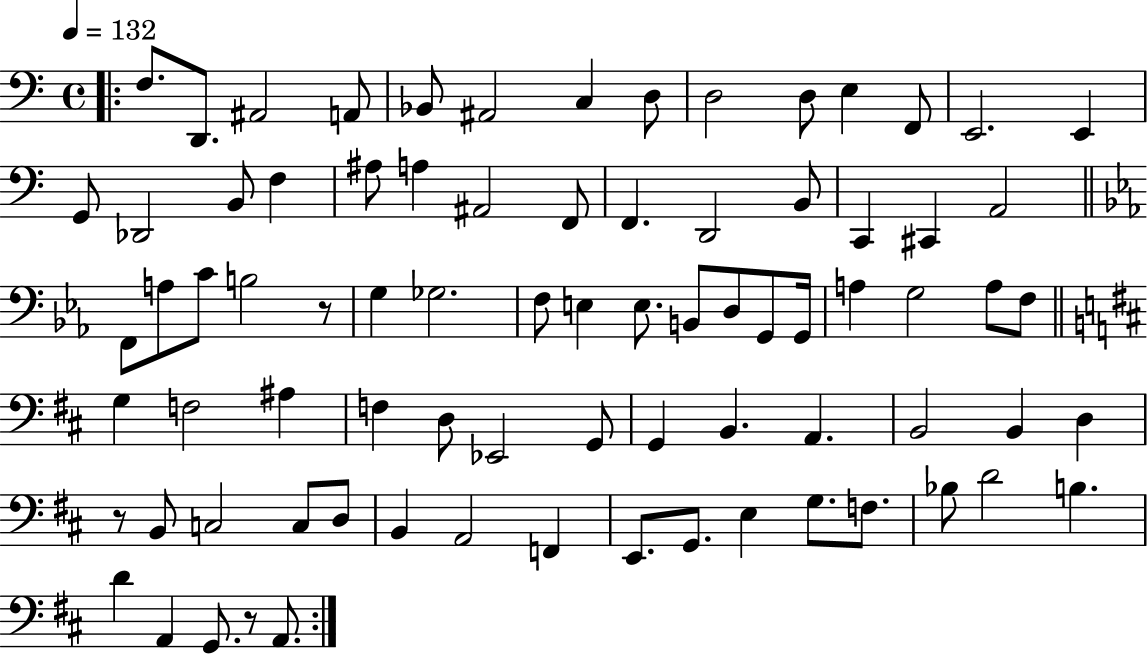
{
  \clef bass
  \time 4/4
  \defaultTimeSignature
  \key c \major
  \tempo 4 = 132
  \repeat volta 2 { \bar ".|:" f8. d,8. ais,2 a,8 | bes,8 ais,2 c4 d8 | d2 d8 e4 f,8 | e,2. e,4 | \break g,8 des,2 b,8 f4 | ais8 a4 ais,2 f,8 | f,4. d,2 b,8 | c,4 cis,4 a,2 | \break \bar "||" \break \key ees \major f,8 a8 c'8 b2 r8 | g4 ges2. | f8 e4 e8. b,8 d8 g,8 g,16 | a4 g2 a8 f8 | \break \bar "||" \break \key d \major g4 f2 ais4 | f4 d8 ees,2 g,8 | g,4 b,4. a,4. | b,2 b,4 d4 | \break r8 b,8 c2 c8 d8 | b,4 a,2 f,4 | e,8. g,8. e4 g8. f8. | bes8 d'2 b4. | \break d'4 a,4 g,8. r8 a,8. | }
}